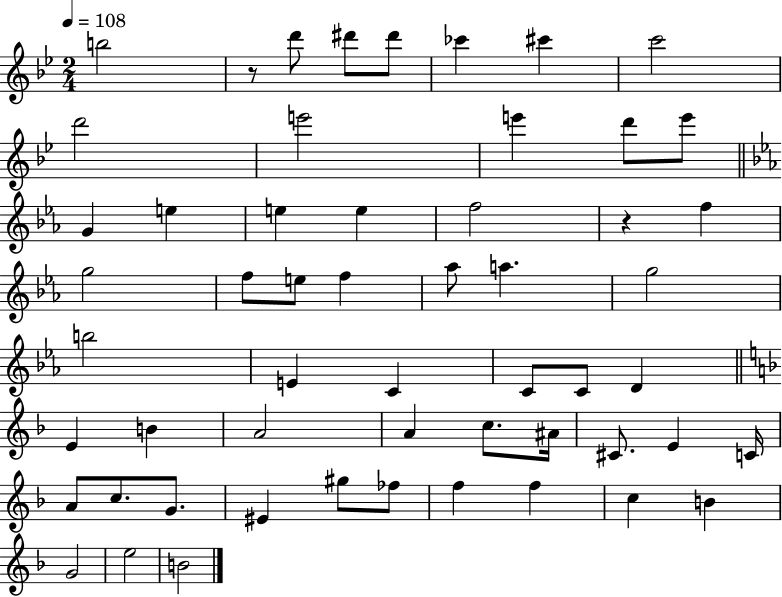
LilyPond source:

{
  \clef treble
  \numericTimeSignature
  \time 2/4
  \key bes \major
  \tempo 4 = 108
  b''2 | r8 d'''8 dis'''8 dis'''8 | ces'''4 cis'''4 | c'''2 | \break d'''2 | e'''2 | e'''4 d'''8 e'''8 | \bar "||" \break \key ees \major g'4 e''4 | e''4 e''4 | f''2 | r4 f''4 | \break g''2 | f''8 e''8 f''4 | aes''8 a''4. | g''2 | \break b''2 | e'4 c'4 | c'8 c'8 d'4 | \bar "||" \break \key f \major e'4 b'4 | a'2 | a'4 c''8. ais'16 | cis'8. e'4 c'16 | \break a'8 c''8. g'8. | eis'4 gis''8 fes''8 | f''4 f''4 | c''4 b'4 | \break g'2 | e''2 | b'2 | \bar "|."
}